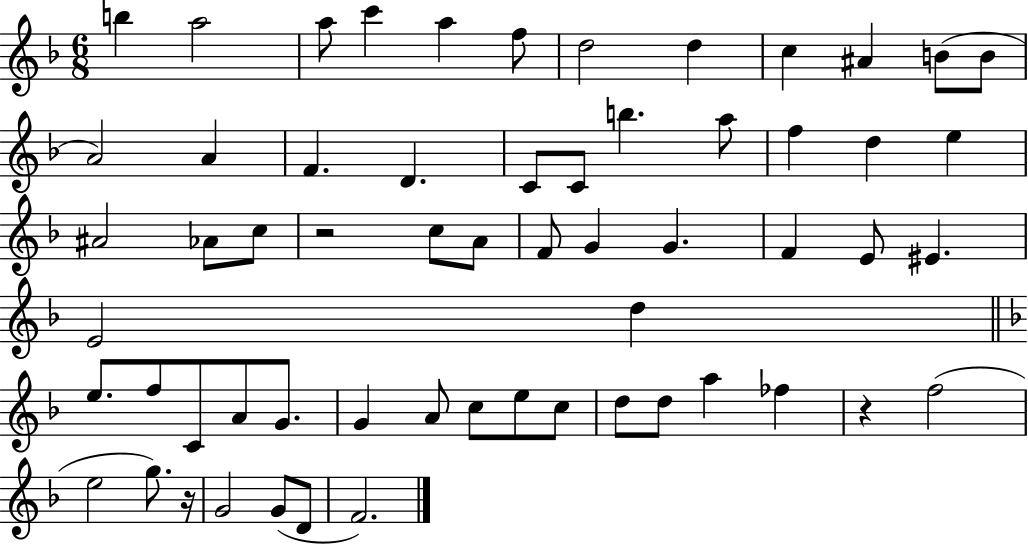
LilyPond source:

{
  \clef treble
  \numericTimeSignature
  \time 6/8
  \key f \major
  b''4 a''2 | a''8 c'''4 a''4 f''8 | d''2 d''4 | c''4 ais'4 b'8( b'8 | \break a'2) a'4 | f'4. d'4. | c'8 c'8 b''4. a''8 | f''4 d''4 e''4 | \break ais'2 aes'8 c''8 | r2 c''8 a'8 | f'8 g'4 g'4. | f'4 e'8 eis'4. | \break e'2 d''4 | \bar "||" \break \key f \major e''8. f''8 c'8 a'8 g'8. | g'4 a'8 c''8 e''8 c''8 | d''8 d''8 a''4 fes''4 | r4 f''2( | \break e''2 g''8.) r16 | g'2 g'8( d'8 | f'2.) | \bar "|."
}